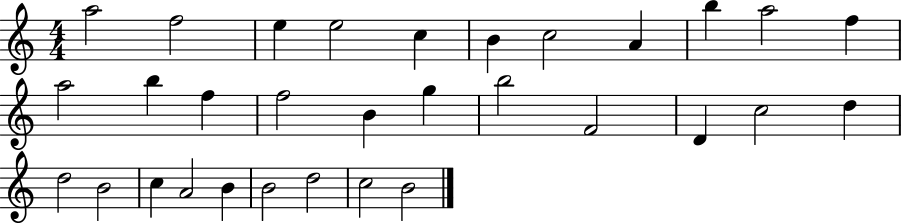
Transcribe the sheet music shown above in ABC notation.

X:1
T:
M:4/4
L:1/8
K:C
a4 f4 | e2 e4 c2 | B2 c4 A2 | b2 a4 f2 |
a4 b2 f2 | f4 B2 g2 | b4 F4 | D2 c4 d2 |
d4 B4 | c2 A4 B2 | B4 d4 | c4 B4 |]